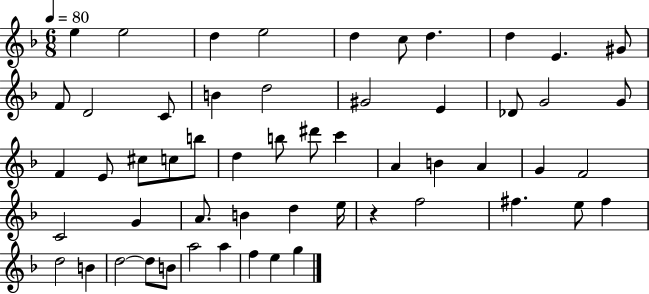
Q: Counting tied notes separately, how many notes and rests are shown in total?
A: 55